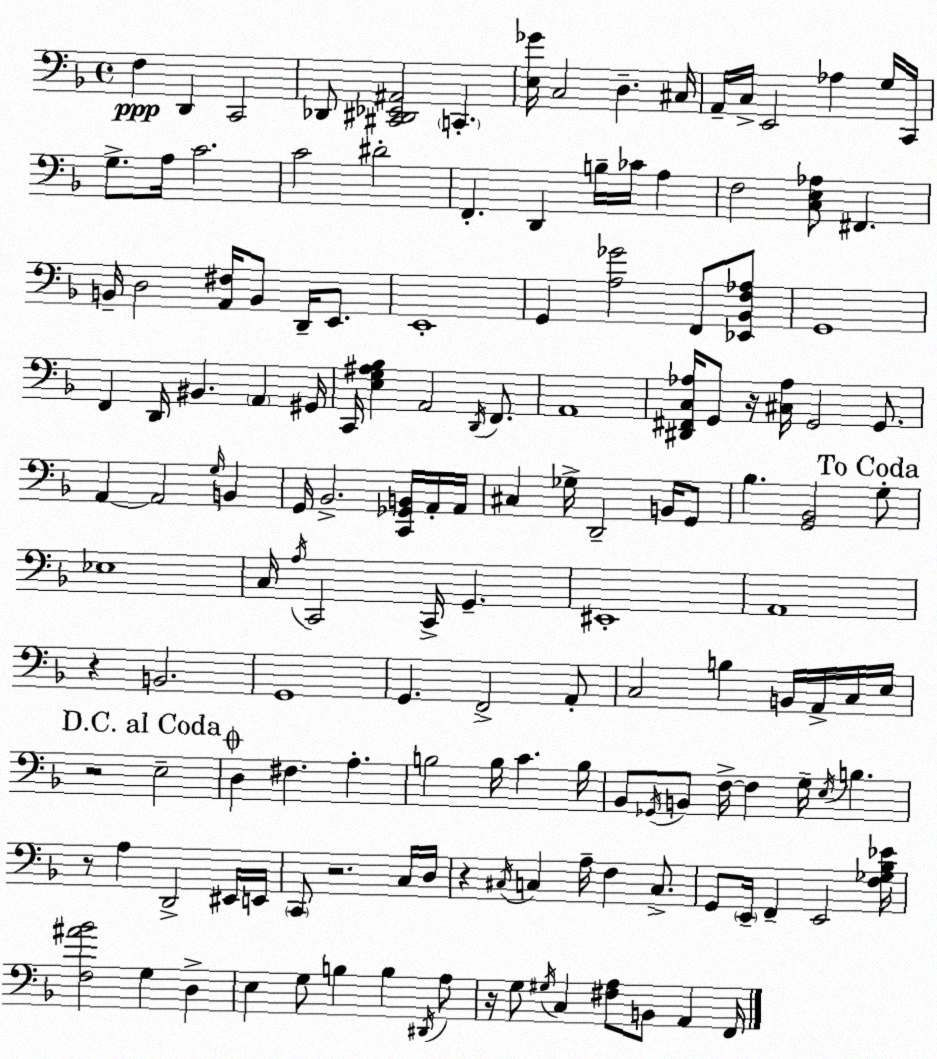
X:1
T:
M:C
L:1/8
K:Dm clef=bass
!ppp!F,2 D,,2 C,,4 | _D,, [^C,,^D,,_E,,^A,,]4 .=C,,3 | [E,_G]/2 C,4 !tenuto!D,3 ^C,/2 | !tenuto!A,,/2 !accent!C,/2 E,,4 _A,2 G,/2 C,,/2 |
!accent!G,3/2 A,/2 C6 | C4 .^D4 | .F,,3 D,,2 !tenuto!=B,/2 _C/2 A,2 | F,4 [C,E,_A,] ^F,,3 |
!tenuto!=B,,/2 D,4 [A,,^F,]/2 =B,, !tenuto!D,,/2 E,,3/2 | .E,,8 | G,,2 [A,_G]4 F,, [_E,,B,,F,_A,] | G,,8 |
F,,2 D,,/2 ^B,,3 A,,2 ^G,,/2 | C,,/2 [E,G,^A,B,]2 =A,,4 {/D,,/2} F,,3/2 | A,,8 | [^D,,^F,,C,_A,]/2 G,, z/2 [^C,_A,]/2 G,,4 G,,3/2 |
A,,2- A,,4 {G,/2} =B,,2 | G,,/2 !accent!B,,6 [C,,_G,,=B,,]/2 .A,,/2 A,,/2 | ^C,2 !accent!_G,/2 !tenuto!D,,4 =B,,/2 =G,, | B,3 [G,,B,,]4 .G, "^To Coda"|
_E,8 | C,/2 {/A,/2} C,,4 !accent!C,,/2 !tenuto!G,,3 | .^E,,8 | A,,8 |
z2 =B,,6 | G,,8 | G,,3 !accent!F,,4 .A,, | C,4 =B,2 =B,,/2 !accent!A,,/2 C,/2 E,/2 |
z4 !tenuto!E,4 "^D.C. al Coda"| !coda!D,2 ^F,3 .A,3 | =B,4 =B,/2 C3 =B,/2 | B,, {/_G,,/2} =B,, !accent!F,/2- F,2 !tenuto!=G,/2 {/E,/2} =B,3 |
z A,2 !accent!D,,4 ^E,,/2 =E,,/2 | C,, z6 C,/2 D,/2 | z2 {/^C,/2} =C,2 !tenuto!A,/2 F,2 !accent!=C,3/2 | G,, !tenuto!E,,/2 !tenuto!F,,2 E,,4 [F,_G,B,_E]/2 |
[F,^AB]4 G,2 !accent!D,2 | E,2 G, =B,2 =B,2 {/^D,,/2} A, | z/2 G, {/^G,/2} C,2 [^F,A,] =B,, A,,2 =F,,/2 |]